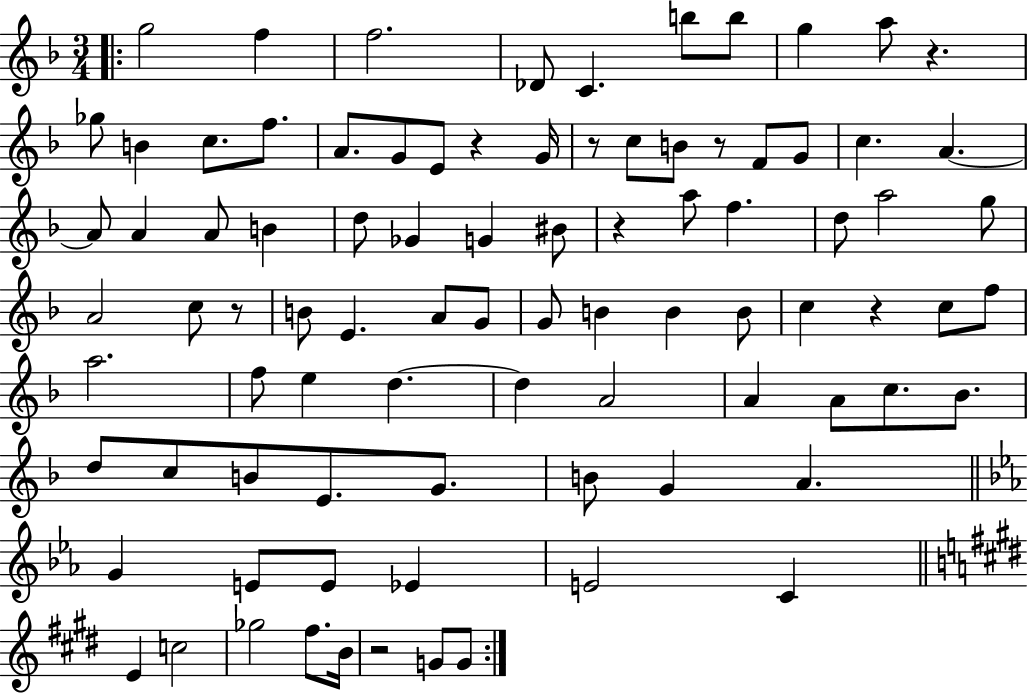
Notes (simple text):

G5/h F5/q F5/h. Db4/e C4/q. B5/e B5/e G5/q A5/e R/q. Gb5/e B4/q C5/e. F5/e. A4/e. G4/e E4/e R/q G4/s R/e C5/e B4/e R/e F4/e G4/e C5/q. A4/q. A4/e A4/q A4/e B4/q D5/e Gb4/q G4/q B#4/e R/q A5/e F5/q. D5/e A5/h G5/e A4/h C5/e R/e B4/e E4/q. A4/e G4/e G4/e B4/q B4/q B4/e C5/q R/q C5/e F5/e A5/h. F5/e E5/q D5/q. D5/q A4/h A4/q A4/e C5/e. Bb4/e. D5/e C5/e B4/e E4/e. G4/e. B4/e G4/q A4/q. G4/q E4/e E4/e Eb4/q E4/h C4/q E4/q C5/h Gb5/h F#5/e. B4/s R/h G4/e G4/e